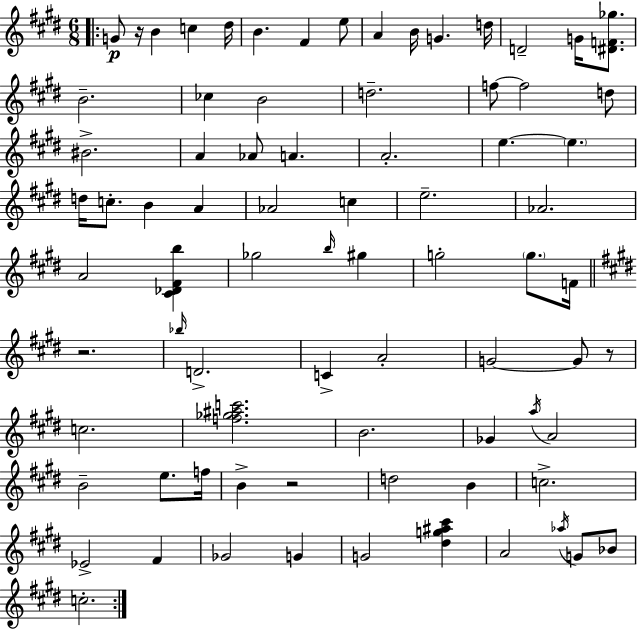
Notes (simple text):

G4/e R/s B4/q C5/q D#5/s B4/q. F#4/q E5/e A4/q B4/s G4/q. D5/s D4/h G4/s [D#4,F4,Gb5]/e. B4/h. Cb5/q B4/h D5/h. F5/e F5/h D5/e B#4/h. A4/q Ab4/e A4/q. A4/h. E5/q. E5/q. D5/s C5/e. B4/q A4/q Ab4/h C5/q E5/h. Ab4/h. A4/h [C#4,Db4,F#4,B5]/q Gb5/h {B5/s} G#5/q G5/h G5/e. F4/s R/h. {Bb5/s} D4/h. C4/q A4/h G4/h G4/e R/e C5/h. [F5,Gb5,A#5,C6]/h. B4/h. Gb4/q {A5/s} A4/h B4/h E5/e. F5/s B4/q R/h D5/h B4/q C5/h. Eb4/h F#4/q Gb4/h G4/q G4/h [D#5,G5,A#5,C#6]/q A4/h {Ab5/s} G4/e Bb4/e C5/h.